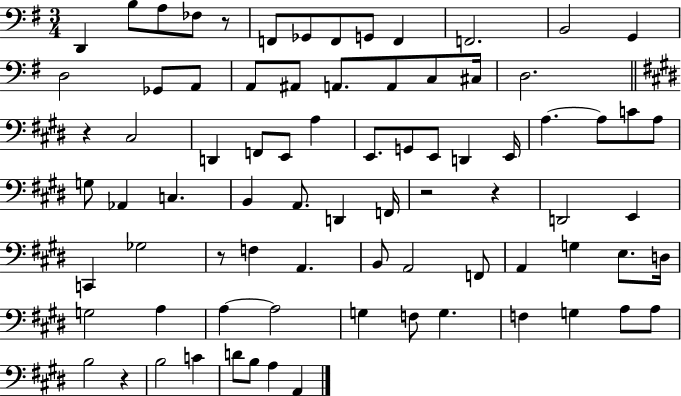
X:1
T:
M:3/4
L:1/8
K:G clef=bass
D,,2 B, A, _F, z | =F,, _G,, =F,, =G,, =F,,2 | =F,,6 | B,,4 G,,2 |
D,4 _G,, A,, | A,, ^A,, =A,,3/2 =A,, C, ^C,/2 | D,6 ||
K:E clef=bass
z2 C,4 | =D,,2 =F,, E,, A,2 | E,,3/2 =G,, E,, =D,,2 E,,/2 | A,3- A, =C A, |
=G, _A,,2 =C,3 | B,,2 A,,3/2 =D,,2 =F,,/2 | z4 z2 | =D,,4 E,,2 |
=C,,2 _G,4 | z =F,2 A,,3 | B,, A,,4 =F,, | A,,2 =G,2 E,3/2 =D,/2 |
=G,4 A,2 | A,2- A,4 | =G,2 =F, =G,3 | =F,2 =G,2 A, A, |
B,4 z2 | B,4 =C2 | =D B, A,2 A,,2 |]